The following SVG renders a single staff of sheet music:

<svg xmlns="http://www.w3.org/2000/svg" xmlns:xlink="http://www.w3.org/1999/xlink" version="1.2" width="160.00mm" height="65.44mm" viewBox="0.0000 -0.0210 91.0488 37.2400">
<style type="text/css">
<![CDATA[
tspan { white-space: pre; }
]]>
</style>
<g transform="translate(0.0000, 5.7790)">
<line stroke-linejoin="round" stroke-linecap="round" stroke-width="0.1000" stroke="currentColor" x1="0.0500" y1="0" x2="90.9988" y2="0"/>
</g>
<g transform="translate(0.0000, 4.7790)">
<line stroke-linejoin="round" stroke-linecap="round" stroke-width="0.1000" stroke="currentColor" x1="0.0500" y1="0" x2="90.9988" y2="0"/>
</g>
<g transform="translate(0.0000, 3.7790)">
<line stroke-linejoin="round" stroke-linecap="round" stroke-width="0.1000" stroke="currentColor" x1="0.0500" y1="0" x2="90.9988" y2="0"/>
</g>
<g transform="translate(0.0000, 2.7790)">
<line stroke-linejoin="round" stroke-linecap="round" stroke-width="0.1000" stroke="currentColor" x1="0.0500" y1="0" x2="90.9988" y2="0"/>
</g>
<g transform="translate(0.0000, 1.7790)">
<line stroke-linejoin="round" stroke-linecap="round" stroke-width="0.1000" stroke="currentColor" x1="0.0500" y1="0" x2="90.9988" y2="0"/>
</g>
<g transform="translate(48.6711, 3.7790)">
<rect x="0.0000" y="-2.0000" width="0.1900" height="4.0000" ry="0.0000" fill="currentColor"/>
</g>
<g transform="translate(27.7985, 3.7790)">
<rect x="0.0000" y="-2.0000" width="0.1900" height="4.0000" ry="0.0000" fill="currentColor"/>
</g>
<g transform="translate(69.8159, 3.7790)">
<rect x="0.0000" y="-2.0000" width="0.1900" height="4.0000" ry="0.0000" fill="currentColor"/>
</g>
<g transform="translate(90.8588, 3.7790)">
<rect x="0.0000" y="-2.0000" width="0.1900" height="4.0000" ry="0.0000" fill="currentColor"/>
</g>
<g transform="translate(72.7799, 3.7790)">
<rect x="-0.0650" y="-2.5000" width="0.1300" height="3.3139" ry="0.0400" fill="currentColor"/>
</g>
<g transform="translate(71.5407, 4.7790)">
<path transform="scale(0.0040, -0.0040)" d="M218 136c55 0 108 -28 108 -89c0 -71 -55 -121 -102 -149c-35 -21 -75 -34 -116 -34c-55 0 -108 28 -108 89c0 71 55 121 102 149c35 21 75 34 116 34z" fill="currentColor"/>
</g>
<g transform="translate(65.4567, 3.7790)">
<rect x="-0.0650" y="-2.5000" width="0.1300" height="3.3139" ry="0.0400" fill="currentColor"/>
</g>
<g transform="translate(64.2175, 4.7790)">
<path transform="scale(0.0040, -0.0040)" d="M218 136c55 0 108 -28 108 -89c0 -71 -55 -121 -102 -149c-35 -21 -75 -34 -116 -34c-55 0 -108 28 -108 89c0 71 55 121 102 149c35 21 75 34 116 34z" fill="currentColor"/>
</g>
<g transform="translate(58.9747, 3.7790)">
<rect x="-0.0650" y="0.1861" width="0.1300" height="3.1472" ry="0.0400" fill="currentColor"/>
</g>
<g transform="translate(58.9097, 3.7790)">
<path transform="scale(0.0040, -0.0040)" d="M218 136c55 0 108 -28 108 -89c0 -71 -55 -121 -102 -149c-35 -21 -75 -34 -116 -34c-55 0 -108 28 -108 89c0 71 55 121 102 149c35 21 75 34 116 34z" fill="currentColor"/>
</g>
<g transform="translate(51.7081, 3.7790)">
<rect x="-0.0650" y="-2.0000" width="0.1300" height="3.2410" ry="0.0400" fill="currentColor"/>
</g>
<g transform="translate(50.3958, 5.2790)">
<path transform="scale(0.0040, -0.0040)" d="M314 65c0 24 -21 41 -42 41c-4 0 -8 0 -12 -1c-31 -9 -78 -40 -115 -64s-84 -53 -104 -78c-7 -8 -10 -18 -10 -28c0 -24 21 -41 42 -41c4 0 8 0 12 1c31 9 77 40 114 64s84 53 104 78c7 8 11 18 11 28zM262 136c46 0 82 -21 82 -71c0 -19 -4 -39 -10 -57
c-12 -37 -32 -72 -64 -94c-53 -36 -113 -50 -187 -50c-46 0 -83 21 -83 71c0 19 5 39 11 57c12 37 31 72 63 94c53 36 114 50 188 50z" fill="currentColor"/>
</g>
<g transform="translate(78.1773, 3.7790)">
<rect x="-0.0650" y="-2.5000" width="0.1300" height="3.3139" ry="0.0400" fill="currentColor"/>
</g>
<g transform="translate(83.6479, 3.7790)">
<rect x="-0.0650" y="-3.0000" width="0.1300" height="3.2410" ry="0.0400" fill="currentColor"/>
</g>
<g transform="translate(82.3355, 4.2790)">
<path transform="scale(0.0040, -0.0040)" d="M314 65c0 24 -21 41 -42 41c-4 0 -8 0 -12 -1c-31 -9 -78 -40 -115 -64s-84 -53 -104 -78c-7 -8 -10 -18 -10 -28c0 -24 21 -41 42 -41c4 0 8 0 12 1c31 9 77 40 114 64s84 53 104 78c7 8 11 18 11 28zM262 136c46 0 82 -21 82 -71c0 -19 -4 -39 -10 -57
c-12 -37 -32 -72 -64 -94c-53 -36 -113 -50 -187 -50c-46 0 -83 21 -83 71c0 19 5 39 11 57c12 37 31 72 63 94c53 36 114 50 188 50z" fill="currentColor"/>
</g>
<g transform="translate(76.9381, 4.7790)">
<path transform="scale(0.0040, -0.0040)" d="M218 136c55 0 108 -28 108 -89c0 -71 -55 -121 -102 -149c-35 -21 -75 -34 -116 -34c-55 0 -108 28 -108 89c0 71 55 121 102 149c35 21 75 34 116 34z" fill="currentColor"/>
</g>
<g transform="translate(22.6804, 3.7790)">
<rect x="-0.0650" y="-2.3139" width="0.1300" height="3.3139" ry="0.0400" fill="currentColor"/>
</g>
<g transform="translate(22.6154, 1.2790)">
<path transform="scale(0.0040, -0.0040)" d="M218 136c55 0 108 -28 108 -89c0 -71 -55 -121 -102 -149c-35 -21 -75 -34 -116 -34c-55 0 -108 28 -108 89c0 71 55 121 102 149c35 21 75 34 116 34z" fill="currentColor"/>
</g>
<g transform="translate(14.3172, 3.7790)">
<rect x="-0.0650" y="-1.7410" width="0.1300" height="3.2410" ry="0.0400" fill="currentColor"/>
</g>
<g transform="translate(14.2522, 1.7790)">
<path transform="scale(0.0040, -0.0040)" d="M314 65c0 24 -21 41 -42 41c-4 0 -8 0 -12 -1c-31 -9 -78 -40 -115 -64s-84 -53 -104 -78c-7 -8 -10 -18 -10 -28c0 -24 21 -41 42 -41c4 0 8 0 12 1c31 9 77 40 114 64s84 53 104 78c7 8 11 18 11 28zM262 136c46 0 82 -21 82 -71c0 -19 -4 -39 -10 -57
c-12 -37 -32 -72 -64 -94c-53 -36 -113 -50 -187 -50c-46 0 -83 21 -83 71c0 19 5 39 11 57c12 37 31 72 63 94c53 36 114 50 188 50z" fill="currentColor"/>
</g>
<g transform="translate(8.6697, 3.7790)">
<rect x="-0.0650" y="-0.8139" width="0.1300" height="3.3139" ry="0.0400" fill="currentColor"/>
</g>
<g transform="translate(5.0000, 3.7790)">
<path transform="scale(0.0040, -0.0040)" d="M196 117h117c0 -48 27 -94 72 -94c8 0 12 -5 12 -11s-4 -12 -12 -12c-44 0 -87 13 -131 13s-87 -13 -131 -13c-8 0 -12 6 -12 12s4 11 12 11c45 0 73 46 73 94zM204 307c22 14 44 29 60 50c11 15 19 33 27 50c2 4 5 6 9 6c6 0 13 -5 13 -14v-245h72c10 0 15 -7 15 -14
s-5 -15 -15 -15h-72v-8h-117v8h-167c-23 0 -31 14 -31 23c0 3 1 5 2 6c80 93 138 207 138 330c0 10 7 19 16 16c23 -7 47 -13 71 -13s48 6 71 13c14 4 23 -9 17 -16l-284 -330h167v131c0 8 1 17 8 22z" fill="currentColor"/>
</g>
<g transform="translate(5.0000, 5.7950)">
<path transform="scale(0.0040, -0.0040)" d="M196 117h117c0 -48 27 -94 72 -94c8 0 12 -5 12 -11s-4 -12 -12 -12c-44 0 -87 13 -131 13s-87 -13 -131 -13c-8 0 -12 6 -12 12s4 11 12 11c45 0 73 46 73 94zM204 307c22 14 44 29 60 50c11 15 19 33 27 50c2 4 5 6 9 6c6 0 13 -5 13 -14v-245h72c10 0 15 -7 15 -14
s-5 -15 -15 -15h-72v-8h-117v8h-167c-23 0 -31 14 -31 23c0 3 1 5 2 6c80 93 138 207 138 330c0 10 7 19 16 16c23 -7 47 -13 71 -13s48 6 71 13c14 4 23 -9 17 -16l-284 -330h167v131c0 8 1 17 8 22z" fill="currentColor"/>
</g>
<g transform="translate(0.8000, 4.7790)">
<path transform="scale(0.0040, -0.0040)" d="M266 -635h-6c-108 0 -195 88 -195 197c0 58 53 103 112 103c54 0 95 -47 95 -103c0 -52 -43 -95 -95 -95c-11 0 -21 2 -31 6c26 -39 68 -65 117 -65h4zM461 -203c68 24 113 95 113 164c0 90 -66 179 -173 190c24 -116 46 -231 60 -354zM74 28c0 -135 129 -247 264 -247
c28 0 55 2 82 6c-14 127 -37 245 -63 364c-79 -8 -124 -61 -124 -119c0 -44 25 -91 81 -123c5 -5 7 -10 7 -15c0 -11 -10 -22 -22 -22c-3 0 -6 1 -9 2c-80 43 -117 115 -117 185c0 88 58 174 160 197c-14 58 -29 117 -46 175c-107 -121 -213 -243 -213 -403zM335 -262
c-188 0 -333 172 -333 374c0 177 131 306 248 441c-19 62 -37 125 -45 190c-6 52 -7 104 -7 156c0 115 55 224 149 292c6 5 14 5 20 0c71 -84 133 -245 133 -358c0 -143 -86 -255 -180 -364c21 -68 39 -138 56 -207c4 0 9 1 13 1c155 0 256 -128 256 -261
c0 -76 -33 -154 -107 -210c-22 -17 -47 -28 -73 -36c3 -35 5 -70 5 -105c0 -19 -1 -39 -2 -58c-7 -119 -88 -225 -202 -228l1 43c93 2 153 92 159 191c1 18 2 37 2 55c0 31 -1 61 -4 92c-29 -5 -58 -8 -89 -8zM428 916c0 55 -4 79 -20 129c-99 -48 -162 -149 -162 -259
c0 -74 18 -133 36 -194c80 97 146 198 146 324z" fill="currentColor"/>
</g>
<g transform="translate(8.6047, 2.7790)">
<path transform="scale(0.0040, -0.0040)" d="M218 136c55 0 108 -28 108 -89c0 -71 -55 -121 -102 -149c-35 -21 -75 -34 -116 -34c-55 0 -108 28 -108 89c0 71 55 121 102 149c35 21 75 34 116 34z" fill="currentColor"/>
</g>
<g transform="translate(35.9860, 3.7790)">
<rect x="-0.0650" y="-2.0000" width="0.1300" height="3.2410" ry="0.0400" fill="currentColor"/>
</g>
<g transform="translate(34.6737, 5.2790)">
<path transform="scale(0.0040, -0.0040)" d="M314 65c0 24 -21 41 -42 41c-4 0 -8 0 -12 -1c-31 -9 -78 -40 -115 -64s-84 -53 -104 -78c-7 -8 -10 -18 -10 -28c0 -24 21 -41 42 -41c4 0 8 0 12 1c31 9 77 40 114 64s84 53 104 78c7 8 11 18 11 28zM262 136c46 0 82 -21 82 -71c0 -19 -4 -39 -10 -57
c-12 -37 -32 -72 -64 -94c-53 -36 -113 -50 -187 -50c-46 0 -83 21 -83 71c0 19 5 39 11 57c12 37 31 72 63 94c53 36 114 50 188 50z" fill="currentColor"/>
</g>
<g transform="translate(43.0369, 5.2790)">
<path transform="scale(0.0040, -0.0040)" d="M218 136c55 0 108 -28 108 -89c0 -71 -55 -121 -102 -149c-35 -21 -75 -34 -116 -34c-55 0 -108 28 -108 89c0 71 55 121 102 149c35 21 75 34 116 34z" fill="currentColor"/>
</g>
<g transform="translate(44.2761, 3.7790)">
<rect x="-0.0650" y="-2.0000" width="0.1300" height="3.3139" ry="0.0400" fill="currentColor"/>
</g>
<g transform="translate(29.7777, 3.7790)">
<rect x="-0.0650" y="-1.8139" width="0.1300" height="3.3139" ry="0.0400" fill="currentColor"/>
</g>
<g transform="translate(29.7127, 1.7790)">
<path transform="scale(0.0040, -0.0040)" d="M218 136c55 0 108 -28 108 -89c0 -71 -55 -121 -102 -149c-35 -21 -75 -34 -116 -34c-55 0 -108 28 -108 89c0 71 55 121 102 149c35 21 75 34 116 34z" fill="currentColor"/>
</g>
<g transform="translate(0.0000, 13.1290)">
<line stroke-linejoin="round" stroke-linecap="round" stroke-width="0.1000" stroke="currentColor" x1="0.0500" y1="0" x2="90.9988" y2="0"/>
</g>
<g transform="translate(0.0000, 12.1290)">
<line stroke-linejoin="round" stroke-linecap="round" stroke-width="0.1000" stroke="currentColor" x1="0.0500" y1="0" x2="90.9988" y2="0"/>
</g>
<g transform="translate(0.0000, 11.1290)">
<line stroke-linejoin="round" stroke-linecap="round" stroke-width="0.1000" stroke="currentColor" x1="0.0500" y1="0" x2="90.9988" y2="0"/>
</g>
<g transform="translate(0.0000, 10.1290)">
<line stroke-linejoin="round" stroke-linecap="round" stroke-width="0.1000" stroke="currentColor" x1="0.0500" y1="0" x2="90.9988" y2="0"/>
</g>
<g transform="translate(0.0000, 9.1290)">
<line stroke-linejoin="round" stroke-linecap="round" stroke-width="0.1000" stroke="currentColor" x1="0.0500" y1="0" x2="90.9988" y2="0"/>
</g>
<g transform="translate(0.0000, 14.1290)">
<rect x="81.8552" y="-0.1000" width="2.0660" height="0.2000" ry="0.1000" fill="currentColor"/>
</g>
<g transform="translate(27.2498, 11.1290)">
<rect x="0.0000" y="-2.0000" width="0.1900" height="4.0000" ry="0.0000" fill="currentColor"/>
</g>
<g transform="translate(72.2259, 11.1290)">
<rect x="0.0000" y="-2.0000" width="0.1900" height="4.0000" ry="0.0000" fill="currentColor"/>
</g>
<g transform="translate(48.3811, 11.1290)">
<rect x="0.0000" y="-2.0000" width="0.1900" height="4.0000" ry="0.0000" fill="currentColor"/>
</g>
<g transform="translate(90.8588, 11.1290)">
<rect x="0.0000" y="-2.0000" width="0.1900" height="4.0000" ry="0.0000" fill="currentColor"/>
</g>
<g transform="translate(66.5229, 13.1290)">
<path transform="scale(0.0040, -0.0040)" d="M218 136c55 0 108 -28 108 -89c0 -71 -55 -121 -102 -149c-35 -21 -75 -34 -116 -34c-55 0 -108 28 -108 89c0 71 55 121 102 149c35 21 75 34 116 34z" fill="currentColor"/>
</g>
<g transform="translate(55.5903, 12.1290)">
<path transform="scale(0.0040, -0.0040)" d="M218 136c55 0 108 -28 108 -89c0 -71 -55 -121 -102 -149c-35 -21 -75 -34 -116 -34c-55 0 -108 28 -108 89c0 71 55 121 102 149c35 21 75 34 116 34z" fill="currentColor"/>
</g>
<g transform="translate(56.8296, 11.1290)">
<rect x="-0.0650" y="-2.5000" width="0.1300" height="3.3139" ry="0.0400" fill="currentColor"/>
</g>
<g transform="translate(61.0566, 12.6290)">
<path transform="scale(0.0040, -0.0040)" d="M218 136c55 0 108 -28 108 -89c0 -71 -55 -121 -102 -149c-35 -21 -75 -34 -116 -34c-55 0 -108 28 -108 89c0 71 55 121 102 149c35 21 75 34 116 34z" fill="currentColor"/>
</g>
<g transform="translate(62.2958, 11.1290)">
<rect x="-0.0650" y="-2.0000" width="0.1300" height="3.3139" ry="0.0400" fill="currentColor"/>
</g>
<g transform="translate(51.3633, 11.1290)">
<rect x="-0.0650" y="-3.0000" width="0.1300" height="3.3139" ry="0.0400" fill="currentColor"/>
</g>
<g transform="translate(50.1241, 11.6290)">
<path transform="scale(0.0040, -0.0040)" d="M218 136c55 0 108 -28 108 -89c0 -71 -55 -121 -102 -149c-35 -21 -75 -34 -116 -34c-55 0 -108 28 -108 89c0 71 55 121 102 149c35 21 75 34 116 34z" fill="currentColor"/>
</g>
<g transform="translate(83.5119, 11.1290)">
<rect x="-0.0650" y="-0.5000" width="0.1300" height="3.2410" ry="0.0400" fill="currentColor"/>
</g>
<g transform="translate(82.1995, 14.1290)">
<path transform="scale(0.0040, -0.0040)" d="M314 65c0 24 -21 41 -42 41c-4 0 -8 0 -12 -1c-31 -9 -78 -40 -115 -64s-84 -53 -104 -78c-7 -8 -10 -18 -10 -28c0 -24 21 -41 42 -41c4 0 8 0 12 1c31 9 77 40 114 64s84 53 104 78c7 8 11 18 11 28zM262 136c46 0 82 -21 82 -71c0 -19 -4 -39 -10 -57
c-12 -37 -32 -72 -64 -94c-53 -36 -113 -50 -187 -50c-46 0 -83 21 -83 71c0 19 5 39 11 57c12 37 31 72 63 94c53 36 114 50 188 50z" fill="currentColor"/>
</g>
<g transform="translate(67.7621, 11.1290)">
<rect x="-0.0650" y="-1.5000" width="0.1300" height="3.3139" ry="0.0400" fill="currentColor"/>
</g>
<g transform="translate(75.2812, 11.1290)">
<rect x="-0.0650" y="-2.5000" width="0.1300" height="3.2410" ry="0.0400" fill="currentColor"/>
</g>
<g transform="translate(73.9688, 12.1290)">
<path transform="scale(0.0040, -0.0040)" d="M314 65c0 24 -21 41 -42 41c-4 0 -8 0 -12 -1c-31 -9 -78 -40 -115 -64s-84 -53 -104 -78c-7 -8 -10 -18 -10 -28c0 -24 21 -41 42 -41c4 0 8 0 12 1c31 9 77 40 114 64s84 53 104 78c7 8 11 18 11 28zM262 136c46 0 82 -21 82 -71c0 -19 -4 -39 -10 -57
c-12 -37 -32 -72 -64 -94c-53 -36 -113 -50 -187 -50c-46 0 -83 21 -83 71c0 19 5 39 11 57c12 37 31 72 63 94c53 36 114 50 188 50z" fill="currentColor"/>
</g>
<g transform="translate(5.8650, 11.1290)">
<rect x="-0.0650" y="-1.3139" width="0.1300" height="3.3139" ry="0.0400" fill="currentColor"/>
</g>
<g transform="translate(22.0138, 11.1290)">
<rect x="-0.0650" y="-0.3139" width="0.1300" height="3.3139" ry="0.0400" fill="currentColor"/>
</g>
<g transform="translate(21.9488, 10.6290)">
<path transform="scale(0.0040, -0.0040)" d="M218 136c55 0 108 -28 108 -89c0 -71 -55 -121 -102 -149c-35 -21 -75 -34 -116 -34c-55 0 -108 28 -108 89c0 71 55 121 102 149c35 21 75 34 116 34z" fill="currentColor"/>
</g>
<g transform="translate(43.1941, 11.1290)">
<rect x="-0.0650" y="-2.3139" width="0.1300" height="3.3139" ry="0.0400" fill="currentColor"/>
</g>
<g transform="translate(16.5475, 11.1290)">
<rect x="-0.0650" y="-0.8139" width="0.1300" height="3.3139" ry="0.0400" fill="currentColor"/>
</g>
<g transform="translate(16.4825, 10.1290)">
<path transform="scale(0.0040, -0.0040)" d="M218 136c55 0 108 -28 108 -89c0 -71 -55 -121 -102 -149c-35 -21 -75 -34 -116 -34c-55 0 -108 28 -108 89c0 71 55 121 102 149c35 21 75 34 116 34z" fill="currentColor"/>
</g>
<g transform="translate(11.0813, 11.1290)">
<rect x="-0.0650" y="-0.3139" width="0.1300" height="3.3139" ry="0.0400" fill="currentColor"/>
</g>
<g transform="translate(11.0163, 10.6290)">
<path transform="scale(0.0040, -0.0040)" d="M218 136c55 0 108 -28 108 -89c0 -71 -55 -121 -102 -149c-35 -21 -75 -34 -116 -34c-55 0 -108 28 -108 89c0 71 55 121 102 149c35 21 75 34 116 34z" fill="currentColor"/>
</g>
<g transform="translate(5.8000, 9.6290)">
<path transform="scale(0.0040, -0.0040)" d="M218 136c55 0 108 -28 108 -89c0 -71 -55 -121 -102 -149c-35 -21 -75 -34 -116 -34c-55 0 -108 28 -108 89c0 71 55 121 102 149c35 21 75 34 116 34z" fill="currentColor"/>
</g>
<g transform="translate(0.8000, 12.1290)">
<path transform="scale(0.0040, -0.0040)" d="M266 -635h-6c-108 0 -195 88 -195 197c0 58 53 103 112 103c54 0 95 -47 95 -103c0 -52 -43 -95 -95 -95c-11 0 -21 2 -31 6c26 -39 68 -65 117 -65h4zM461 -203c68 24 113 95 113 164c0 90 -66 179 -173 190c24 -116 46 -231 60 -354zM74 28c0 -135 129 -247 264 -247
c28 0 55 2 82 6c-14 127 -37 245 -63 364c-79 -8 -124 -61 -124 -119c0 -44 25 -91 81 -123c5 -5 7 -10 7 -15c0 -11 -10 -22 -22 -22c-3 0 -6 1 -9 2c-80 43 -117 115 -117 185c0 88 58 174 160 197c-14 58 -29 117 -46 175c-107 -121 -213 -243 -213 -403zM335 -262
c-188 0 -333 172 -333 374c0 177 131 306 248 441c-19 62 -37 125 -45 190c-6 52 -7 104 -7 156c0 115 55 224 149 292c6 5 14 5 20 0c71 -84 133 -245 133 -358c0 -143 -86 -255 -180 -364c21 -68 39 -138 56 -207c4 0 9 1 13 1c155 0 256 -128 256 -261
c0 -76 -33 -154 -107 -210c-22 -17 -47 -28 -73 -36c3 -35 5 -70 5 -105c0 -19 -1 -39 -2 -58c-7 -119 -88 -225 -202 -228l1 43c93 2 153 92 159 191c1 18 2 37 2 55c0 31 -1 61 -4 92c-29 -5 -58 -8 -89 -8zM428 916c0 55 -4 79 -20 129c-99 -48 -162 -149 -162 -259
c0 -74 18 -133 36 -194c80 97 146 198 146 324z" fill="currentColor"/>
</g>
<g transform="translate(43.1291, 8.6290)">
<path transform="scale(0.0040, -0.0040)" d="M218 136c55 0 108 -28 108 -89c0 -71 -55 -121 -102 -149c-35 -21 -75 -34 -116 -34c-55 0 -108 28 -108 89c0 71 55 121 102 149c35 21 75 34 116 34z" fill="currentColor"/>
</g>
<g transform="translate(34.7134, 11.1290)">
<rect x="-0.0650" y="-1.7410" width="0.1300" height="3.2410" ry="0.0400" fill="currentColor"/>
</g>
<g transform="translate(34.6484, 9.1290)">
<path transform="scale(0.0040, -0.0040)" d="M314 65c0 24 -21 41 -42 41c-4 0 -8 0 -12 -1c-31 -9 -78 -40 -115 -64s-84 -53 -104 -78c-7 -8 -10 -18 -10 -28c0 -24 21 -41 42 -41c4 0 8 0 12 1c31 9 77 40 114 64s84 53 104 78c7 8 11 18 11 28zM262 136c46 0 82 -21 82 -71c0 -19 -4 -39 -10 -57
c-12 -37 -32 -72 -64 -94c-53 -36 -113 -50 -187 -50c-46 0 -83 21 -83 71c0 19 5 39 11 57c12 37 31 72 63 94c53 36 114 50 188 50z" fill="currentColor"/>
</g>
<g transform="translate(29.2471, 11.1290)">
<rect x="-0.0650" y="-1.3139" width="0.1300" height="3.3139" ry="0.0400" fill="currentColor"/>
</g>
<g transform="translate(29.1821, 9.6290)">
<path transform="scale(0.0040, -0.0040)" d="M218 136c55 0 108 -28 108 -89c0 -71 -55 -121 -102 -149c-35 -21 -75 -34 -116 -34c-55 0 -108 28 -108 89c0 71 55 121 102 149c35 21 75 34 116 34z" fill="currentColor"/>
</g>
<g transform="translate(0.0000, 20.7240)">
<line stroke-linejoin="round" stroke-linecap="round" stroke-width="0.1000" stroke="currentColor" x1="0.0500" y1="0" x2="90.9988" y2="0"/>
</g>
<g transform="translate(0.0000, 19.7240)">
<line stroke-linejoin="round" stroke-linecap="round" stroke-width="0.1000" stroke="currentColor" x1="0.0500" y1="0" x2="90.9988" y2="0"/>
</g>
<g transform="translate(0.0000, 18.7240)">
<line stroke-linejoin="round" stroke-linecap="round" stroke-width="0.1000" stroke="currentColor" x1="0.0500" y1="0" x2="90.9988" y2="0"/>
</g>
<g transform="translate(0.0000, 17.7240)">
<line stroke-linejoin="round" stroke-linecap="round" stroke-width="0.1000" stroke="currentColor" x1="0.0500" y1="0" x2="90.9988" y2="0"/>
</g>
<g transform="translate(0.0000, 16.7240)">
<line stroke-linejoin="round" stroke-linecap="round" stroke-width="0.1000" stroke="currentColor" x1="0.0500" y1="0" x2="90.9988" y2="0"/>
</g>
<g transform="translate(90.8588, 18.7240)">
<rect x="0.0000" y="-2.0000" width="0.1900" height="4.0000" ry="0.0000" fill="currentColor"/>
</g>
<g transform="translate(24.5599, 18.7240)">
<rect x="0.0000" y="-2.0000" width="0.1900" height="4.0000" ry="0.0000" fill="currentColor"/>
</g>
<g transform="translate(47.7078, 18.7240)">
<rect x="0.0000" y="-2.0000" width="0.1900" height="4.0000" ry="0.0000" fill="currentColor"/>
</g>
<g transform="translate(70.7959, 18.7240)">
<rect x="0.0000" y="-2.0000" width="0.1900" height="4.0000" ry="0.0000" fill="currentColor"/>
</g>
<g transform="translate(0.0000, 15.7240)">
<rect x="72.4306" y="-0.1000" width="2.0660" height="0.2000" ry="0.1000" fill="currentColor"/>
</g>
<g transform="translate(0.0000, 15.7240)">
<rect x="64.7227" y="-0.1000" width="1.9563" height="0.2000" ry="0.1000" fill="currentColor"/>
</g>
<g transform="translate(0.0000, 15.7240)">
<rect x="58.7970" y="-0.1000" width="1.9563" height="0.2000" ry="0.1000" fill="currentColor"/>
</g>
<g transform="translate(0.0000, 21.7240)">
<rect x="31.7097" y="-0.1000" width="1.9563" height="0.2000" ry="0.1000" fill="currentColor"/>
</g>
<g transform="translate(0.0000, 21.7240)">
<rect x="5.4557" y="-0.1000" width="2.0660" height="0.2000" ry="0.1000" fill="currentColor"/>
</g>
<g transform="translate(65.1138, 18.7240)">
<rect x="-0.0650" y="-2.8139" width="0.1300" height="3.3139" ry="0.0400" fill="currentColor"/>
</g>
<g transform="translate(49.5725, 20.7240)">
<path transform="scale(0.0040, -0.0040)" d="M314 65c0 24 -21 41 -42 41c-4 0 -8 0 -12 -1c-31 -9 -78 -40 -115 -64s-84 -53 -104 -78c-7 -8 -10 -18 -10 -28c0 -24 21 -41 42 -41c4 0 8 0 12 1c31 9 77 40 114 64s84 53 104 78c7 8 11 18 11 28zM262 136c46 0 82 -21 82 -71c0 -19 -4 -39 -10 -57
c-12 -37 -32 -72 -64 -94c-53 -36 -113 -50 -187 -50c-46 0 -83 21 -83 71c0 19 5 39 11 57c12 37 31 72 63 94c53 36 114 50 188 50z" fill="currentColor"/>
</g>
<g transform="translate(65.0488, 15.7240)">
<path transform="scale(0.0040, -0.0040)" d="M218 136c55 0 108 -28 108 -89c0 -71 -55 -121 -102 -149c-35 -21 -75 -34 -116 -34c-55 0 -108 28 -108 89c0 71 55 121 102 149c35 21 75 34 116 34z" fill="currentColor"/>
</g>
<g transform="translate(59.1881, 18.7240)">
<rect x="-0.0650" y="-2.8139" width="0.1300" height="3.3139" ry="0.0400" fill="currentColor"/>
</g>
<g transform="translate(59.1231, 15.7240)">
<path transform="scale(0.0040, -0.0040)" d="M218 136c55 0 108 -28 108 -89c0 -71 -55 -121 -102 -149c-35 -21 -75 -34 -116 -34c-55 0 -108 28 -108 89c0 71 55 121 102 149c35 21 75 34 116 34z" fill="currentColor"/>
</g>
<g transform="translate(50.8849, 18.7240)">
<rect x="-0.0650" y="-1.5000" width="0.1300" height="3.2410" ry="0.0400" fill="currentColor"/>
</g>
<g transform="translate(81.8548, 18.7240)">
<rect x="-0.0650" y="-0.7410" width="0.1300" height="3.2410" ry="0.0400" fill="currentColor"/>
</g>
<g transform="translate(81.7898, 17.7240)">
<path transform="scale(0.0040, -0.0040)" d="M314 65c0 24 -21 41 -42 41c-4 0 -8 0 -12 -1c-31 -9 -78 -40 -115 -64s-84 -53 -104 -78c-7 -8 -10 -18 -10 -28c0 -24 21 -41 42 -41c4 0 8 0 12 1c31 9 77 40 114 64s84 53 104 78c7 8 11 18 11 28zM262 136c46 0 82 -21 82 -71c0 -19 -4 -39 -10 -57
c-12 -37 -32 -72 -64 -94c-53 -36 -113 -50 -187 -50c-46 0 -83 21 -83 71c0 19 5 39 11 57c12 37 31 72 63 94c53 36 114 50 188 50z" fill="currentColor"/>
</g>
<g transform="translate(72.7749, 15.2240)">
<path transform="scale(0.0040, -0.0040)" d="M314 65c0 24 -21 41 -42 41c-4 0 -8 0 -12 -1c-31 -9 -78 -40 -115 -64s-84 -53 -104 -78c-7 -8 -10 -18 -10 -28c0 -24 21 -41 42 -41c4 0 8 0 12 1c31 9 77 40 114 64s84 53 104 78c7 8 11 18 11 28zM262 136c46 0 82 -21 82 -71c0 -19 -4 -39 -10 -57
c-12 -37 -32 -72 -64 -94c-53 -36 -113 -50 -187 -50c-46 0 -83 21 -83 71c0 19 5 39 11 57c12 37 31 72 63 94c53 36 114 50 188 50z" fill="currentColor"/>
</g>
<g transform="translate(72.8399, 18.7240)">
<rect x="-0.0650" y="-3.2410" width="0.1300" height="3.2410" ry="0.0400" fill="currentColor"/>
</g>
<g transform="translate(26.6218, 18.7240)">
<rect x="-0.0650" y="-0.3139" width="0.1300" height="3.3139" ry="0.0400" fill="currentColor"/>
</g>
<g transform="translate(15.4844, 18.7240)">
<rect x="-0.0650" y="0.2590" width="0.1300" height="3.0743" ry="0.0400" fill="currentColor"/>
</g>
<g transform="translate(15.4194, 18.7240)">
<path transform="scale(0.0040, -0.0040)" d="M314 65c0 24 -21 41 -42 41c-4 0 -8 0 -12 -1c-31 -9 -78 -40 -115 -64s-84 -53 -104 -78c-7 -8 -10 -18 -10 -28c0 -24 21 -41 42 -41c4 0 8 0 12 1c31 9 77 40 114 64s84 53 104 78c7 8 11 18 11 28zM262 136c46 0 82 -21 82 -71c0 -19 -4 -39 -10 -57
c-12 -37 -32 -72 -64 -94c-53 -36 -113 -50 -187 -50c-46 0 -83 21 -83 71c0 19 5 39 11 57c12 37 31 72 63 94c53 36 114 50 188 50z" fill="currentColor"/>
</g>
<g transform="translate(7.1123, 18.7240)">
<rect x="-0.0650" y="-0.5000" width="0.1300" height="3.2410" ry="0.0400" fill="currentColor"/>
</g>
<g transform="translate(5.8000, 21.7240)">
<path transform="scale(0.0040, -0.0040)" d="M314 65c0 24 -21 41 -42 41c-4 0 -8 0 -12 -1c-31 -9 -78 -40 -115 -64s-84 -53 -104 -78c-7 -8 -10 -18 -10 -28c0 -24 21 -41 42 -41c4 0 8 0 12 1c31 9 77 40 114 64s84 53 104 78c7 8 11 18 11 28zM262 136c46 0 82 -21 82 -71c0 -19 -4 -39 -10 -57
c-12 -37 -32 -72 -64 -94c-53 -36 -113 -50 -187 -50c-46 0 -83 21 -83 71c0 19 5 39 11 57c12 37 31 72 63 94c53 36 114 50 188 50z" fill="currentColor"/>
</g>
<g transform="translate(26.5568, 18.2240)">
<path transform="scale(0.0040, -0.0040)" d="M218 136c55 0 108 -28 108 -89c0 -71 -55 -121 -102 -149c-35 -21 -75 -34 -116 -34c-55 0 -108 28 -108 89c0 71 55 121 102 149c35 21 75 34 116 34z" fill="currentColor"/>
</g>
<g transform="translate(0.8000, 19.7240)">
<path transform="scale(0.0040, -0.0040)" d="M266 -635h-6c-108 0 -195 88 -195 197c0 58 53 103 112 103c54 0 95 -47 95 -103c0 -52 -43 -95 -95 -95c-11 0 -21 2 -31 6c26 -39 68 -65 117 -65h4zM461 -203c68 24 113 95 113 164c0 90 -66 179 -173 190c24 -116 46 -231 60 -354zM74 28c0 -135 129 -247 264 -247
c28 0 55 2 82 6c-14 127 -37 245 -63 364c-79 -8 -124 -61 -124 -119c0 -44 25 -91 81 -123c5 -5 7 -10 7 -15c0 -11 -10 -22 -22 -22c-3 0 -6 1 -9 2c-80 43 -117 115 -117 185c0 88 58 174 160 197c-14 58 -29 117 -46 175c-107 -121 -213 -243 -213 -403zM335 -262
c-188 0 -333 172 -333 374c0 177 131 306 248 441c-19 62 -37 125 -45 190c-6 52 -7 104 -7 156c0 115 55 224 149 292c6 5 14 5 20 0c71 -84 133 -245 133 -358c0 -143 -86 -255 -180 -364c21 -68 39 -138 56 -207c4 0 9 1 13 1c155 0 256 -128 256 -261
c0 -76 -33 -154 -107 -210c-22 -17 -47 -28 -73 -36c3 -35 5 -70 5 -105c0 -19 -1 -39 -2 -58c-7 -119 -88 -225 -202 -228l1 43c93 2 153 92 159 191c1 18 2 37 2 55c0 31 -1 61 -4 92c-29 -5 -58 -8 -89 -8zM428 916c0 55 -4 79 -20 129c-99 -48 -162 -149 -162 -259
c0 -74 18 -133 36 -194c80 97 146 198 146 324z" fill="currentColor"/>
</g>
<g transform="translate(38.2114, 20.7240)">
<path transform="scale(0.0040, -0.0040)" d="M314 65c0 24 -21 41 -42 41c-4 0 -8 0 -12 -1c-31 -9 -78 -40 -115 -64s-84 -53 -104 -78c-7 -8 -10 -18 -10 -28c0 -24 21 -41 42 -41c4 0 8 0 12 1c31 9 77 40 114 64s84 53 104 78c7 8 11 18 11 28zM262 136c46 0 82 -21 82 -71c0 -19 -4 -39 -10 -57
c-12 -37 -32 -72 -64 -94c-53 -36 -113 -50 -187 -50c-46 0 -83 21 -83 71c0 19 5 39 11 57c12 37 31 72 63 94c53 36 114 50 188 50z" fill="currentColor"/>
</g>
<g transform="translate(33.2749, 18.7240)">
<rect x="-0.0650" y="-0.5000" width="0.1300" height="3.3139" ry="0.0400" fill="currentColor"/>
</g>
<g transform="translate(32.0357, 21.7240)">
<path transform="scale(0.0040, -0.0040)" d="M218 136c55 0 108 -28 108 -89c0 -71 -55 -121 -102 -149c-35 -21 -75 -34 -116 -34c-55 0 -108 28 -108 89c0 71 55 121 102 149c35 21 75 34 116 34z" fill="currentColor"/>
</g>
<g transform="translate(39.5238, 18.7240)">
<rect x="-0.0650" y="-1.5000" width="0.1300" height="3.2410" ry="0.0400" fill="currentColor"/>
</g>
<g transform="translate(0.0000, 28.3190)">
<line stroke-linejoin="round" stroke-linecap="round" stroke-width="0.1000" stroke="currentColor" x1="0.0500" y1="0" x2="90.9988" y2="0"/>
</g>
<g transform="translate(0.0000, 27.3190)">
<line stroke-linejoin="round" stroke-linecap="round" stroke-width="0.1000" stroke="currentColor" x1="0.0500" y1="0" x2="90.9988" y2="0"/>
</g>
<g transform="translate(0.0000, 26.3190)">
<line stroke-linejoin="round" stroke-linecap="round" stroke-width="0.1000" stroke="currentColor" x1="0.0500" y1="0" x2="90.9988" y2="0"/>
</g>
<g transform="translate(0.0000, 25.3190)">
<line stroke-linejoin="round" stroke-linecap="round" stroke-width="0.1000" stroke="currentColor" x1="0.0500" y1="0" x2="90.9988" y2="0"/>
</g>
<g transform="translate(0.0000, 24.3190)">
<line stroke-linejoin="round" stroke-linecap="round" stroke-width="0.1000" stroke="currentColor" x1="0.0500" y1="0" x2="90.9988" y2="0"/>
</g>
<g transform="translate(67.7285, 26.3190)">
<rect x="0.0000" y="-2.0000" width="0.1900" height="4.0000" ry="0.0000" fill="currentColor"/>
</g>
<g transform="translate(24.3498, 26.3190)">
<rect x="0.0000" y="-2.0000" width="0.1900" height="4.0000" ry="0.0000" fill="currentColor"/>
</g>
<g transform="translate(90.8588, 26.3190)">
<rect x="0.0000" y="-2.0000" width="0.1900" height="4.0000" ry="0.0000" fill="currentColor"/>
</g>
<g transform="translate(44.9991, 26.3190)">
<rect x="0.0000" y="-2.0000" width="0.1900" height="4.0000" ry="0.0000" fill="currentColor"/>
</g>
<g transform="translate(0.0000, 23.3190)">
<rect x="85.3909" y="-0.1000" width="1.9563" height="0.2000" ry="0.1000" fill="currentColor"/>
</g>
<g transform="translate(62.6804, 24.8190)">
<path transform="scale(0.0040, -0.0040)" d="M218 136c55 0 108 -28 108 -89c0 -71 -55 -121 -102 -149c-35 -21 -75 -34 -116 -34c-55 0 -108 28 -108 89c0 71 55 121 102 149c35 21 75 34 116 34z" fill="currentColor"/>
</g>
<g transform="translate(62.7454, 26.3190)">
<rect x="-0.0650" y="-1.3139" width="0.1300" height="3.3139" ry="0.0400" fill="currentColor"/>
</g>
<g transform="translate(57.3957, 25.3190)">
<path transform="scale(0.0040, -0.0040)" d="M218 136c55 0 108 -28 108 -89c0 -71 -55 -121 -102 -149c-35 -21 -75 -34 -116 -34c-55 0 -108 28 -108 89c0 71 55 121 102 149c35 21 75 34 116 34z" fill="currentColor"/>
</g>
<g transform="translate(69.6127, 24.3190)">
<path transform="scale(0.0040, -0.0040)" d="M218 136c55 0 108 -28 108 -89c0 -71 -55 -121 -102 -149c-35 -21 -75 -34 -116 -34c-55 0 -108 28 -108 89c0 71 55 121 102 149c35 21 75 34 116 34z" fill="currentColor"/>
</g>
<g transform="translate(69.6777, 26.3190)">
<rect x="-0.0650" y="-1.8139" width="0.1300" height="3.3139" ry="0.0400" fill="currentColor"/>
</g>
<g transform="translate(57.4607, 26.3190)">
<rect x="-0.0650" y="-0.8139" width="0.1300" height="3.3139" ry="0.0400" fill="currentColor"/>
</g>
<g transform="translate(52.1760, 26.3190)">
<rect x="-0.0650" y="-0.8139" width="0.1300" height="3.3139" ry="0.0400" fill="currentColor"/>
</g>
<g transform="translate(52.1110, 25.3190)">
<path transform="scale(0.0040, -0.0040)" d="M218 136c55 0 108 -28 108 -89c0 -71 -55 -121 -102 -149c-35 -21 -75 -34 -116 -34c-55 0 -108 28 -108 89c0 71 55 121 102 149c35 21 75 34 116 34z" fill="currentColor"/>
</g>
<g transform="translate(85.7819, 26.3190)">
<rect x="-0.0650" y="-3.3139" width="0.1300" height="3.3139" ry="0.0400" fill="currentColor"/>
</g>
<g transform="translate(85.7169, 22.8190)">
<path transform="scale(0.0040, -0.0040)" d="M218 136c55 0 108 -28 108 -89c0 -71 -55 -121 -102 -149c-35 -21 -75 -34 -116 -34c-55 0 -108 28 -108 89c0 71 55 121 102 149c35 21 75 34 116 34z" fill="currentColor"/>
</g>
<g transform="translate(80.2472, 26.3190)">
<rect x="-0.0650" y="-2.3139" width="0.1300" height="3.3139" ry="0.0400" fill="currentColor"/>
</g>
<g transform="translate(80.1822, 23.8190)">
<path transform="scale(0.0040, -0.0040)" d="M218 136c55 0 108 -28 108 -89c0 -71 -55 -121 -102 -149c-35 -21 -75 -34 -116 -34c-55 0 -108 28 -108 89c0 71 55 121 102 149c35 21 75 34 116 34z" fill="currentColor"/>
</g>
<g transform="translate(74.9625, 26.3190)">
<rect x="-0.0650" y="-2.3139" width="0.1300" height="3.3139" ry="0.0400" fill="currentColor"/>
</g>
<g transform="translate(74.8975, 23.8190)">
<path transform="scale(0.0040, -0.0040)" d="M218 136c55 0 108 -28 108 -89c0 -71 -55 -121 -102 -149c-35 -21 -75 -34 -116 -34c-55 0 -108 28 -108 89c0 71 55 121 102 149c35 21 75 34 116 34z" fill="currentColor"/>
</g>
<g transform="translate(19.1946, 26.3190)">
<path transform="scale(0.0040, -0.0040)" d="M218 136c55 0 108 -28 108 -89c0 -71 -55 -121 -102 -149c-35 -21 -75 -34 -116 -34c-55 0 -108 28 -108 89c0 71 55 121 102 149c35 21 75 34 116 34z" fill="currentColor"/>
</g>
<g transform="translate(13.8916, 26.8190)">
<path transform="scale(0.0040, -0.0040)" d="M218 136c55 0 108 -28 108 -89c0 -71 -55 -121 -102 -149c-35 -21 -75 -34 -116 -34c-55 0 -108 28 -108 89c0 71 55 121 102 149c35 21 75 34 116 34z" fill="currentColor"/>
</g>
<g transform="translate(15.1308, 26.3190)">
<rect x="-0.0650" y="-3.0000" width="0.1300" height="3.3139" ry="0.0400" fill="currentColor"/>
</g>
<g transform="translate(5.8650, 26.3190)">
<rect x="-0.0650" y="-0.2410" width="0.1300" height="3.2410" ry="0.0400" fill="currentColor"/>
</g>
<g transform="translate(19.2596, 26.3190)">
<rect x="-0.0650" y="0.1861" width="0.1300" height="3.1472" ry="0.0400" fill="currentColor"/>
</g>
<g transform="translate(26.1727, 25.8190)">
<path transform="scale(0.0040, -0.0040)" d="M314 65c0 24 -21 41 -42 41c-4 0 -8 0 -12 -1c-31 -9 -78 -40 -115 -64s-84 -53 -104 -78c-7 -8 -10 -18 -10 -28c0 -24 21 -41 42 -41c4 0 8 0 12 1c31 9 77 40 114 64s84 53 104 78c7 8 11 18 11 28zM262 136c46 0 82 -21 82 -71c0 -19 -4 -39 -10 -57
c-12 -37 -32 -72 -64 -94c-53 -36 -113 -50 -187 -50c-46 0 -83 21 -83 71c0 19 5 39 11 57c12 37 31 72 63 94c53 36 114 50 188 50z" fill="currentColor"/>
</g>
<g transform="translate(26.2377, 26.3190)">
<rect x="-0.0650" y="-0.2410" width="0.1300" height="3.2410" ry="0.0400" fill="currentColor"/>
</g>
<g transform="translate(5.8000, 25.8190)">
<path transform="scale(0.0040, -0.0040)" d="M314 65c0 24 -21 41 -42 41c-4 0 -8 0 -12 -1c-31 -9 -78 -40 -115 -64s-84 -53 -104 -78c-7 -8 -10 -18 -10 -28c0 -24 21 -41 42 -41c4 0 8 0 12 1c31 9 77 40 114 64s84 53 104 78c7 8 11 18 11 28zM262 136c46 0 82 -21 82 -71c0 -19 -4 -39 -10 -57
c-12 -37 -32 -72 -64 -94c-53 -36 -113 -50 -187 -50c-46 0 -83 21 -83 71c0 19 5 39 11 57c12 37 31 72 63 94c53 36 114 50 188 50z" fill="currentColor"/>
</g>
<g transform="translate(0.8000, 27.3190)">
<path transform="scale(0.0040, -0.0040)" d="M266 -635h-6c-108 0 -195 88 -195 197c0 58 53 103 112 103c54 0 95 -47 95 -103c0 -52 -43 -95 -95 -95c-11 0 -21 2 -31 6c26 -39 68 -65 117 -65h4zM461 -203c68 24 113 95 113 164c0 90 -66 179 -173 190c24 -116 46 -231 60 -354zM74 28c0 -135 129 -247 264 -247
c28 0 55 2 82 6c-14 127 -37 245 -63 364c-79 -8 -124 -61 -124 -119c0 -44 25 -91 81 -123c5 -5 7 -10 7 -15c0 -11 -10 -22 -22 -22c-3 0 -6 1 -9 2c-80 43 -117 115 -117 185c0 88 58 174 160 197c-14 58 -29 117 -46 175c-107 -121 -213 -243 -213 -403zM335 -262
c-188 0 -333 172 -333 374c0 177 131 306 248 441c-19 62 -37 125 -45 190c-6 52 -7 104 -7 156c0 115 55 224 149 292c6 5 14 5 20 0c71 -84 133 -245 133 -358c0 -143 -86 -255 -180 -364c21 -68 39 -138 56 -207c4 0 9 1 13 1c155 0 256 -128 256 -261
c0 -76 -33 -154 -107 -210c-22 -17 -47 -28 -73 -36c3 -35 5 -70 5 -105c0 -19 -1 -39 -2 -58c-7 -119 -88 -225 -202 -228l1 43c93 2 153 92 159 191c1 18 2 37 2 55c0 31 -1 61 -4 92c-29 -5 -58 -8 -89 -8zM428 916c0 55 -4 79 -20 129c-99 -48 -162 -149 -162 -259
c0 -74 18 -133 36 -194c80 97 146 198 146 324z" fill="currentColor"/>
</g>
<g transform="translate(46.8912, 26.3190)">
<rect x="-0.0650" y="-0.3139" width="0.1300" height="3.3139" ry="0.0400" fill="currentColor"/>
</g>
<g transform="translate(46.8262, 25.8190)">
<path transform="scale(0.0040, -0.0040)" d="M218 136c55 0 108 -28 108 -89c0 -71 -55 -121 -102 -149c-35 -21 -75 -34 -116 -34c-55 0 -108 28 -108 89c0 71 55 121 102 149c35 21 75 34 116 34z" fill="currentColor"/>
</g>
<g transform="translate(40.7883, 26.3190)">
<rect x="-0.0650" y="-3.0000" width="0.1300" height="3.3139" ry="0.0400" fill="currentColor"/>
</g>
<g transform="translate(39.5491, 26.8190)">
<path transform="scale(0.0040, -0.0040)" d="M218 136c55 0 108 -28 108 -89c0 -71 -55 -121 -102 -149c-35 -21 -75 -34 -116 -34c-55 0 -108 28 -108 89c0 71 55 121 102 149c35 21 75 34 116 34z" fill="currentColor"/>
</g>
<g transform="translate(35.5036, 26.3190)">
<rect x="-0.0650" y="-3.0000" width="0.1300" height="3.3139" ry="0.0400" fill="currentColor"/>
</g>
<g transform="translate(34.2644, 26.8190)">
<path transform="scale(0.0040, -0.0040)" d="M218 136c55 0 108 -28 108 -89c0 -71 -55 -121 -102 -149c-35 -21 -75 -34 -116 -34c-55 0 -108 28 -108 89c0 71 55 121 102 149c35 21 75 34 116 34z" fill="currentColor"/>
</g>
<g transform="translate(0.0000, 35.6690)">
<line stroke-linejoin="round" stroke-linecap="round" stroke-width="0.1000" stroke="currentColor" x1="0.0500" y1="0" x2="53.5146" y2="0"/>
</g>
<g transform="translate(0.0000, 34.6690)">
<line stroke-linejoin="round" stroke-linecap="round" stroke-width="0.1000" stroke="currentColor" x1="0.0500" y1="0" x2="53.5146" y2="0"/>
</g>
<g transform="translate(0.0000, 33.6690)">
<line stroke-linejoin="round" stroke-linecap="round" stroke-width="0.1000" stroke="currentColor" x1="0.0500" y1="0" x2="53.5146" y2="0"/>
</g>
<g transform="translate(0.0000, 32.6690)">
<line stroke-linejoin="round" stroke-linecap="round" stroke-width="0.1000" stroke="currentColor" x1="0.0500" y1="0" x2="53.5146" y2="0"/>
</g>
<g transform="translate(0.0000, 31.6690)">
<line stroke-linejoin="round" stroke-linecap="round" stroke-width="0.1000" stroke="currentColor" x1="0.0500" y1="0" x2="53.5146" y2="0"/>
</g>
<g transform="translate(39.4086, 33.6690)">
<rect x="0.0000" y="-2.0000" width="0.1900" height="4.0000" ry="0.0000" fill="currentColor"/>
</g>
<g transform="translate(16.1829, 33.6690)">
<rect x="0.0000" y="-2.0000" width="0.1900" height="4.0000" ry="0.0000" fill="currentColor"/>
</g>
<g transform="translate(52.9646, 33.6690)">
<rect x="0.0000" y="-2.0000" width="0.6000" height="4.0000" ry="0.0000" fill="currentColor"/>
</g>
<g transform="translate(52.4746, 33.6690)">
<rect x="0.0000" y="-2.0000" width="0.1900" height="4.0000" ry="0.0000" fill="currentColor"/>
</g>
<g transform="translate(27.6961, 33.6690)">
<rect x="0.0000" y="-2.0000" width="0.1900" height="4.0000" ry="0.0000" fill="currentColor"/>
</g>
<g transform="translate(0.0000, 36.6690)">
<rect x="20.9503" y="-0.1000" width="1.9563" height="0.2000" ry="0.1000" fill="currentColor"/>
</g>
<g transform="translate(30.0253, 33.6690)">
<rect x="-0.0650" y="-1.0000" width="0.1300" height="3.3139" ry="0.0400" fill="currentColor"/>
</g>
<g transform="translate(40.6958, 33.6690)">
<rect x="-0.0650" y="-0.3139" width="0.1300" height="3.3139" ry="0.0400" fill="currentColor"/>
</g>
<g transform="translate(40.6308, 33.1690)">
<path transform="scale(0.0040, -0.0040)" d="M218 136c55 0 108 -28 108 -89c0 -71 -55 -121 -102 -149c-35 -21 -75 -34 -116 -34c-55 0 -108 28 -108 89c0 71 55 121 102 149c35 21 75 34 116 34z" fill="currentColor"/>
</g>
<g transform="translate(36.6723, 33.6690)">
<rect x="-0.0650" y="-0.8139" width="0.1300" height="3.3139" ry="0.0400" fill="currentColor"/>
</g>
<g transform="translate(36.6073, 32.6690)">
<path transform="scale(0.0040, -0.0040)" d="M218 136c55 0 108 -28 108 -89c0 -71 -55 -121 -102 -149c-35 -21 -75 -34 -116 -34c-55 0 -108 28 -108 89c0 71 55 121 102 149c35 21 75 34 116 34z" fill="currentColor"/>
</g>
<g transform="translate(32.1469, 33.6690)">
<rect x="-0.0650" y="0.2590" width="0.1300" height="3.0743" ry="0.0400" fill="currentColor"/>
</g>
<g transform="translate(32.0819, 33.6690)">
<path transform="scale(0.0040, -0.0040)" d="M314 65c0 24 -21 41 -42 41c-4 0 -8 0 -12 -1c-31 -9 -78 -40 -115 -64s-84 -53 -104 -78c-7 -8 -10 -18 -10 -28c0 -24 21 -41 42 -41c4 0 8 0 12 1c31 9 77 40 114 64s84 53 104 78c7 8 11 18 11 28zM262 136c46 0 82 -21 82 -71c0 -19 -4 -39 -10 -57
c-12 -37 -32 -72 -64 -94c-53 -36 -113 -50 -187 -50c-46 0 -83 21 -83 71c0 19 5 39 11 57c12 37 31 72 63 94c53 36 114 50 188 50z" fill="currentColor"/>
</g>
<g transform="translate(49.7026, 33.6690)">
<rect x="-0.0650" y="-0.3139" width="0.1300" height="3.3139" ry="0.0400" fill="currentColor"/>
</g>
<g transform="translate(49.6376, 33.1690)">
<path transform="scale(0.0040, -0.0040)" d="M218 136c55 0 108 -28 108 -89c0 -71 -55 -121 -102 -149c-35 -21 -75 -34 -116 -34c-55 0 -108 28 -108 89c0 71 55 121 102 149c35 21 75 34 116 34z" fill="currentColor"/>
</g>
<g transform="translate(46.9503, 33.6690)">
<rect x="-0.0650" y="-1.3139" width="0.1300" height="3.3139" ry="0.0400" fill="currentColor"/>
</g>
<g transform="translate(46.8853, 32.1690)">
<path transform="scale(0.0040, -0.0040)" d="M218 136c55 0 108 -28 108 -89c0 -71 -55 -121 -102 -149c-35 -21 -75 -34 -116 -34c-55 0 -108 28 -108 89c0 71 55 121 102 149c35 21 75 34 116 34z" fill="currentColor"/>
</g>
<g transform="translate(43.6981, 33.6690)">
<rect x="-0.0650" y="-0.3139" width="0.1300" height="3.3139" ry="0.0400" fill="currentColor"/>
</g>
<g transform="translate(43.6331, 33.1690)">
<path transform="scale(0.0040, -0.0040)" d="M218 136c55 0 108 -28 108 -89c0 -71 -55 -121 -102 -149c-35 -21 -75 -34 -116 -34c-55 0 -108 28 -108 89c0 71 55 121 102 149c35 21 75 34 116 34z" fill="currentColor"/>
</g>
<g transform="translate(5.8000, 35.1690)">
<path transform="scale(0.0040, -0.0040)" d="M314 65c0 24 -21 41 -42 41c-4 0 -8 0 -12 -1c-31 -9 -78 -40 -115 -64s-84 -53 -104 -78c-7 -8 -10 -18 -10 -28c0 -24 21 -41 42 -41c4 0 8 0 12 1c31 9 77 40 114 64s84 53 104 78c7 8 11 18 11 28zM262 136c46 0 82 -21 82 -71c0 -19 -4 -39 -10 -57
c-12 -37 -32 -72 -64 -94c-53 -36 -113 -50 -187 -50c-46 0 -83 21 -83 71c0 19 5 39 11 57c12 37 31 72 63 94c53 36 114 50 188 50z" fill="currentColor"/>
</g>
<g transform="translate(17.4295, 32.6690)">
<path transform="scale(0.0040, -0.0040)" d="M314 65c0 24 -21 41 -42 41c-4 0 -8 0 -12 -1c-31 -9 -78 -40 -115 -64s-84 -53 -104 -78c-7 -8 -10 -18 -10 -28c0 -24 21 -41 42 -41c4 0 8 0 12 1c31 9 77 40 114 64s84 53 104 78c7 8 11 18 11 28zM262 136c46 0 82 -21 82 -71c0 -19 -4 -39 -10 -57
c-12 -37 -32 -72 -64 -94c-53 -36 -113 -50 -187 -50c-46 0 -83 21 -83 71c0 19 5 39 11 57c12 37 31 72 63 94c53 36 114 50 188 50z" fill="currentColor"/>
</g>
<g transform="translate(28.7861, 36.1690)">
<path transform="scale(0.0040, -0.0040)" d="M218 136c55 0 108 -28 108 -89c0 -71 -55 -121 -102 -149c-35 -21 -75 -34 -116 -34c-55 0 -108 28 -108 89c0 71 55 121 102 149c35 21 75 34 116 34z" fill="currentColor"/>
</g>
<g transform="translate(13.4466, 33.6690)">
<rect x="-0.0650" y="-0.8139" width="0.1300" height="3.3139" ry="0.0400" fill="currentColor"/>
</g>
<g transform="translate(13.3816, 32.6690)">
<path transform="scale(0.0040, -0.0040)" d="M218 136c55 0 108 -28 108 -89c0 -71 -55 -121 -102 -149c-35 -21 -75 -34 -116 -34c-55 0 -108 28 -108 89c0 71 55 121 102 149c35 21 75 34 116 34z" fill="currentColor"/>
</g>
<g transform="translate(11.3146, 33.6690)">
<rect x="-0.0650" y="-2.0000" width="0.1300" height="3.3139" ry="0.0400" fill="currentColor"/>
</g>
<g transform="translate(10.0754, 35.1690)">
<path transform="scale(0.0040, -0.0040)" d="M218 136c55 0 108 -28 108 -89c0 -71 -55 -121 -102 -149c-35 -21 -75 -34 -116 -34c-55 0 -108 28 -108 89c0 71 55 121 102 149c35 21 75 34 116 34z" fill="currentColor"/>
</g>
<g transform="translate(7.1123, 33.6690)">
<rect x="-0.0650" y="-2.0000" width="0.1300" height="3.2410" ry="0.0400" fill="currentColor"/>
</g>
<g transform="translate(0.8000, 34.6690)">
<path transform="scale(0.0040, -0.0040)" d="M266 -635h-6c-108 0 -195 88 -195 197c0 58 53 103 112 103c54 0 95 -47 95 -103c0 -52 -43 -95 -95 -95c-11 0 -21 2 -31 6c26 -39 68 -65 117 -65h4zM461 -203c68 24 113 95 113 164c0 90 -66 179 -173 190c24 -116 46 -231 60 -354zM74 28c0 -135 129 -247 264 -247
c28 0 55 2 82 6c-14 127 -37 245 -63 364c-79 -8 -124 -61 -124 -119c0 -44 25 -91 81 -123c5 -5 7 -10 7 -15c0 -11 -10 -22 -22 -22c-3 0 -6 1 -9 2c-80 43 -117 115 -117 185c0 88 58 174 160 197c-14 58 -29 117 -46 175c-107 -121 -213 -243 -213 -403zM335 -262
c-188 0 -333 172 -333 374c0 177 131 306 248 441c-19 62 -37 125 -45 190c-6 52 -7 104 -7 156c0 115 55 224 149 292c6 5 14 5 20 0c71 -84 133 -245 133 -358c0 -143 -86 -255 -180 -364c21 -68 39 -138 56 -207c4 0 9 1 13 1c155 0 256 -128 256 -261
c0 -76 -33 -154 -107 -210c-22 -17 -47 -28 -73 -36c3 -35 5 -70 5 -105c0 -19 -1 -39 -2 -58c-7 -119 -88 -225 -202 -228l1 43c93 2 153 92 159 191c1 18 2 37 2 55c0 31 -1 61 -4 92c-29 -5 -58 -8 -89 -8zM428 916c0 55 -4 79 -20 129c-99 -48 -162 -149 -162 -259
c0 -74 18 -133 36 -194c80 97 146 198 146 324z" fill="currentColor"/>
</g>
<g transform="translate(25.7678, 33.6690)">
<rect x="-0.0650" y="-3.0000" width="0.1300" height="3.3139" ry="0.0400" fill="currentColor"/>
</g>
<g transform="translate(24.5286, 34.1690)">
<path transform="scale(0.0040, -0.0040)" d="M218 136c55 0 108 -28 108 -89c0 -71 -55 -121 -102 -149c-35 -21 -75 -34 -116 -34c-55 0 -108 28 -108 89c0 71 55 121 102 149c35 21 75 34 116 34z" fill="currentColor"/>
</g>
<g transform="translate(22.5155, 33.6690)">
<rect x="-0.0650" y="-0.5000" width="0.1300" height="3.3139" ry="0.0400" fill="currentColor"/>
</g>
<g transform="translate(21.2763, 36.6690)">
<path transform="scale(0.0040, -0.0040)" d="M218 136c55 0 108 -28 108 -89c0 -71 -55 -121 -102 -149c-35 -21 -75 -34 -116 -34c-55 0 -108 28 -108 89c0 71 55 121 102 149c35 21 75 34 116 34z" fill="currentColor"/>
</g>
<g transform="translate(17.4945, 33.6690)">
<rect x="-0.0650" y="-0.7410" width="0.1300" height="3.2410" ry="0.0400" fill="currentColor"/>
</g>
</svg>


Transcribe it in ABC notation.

X:1
T:
M:4/4
L:1/8
K:C
d2 f4 g2 | f2 F4 F2 | F4 B2 G2 | G2 G2 A4 |
e2 c2 d2 c2 | e2 f4 g2 | A2 G2 F2 E2 | G4 C4 |
C4 B4 | c2 C2 E4 | E4 a2 a2 | b4 d4 |
c4 A2 B2 | c4 A2 A2 | c2 d2 d2 e2 | f2 g2 g2 b2 |
F4 F2 d2 | d4 C2 A2 | D2 B4 d2 | c2 c2 e2 c2 |]